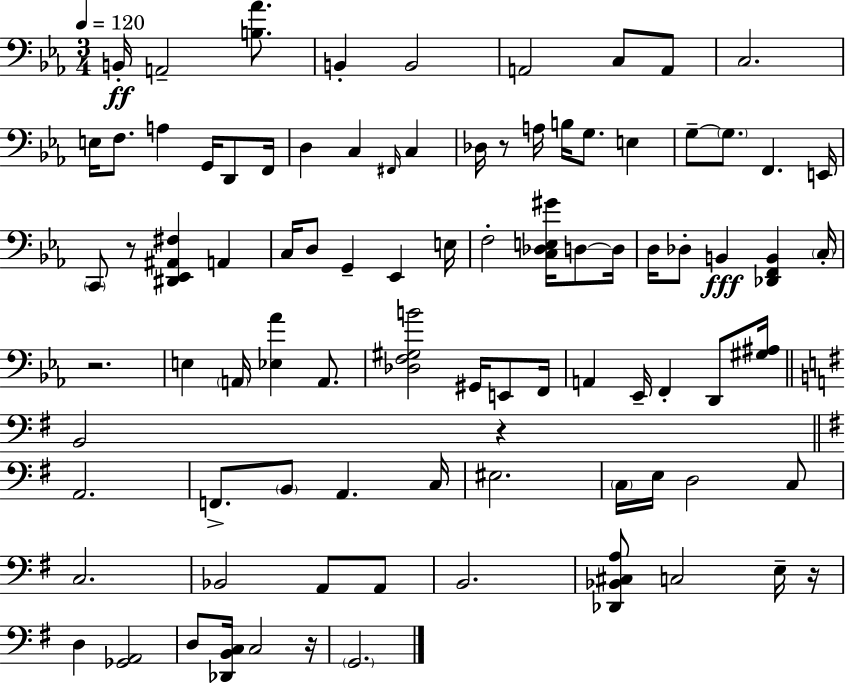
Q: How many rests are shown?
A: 6